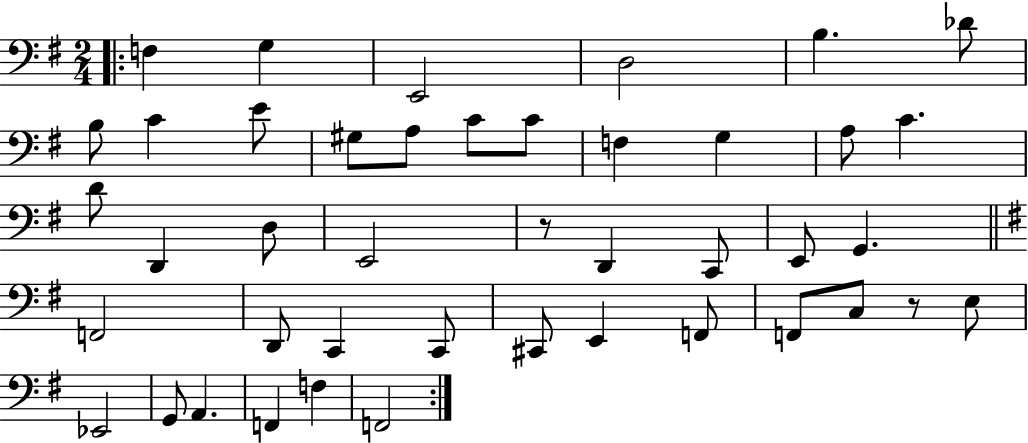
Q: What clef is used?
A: bass